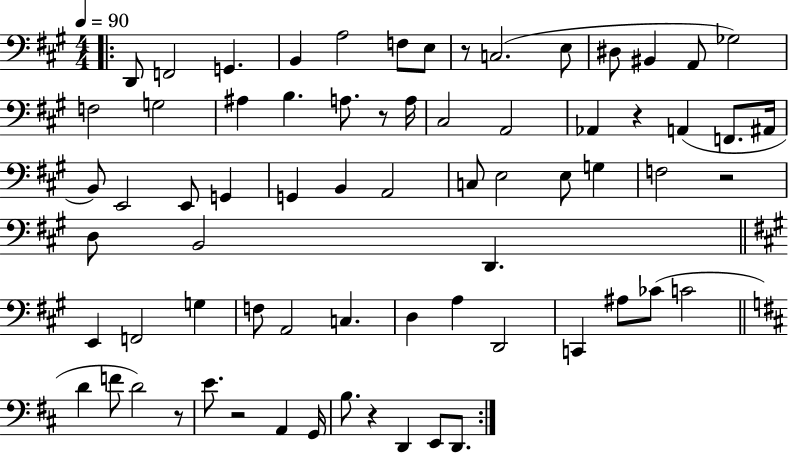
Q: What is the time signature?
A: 4/4